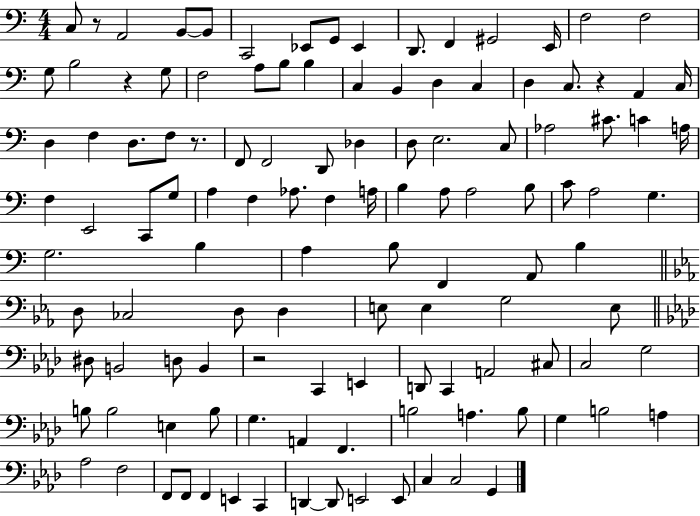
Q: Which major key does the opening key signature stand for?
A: C major